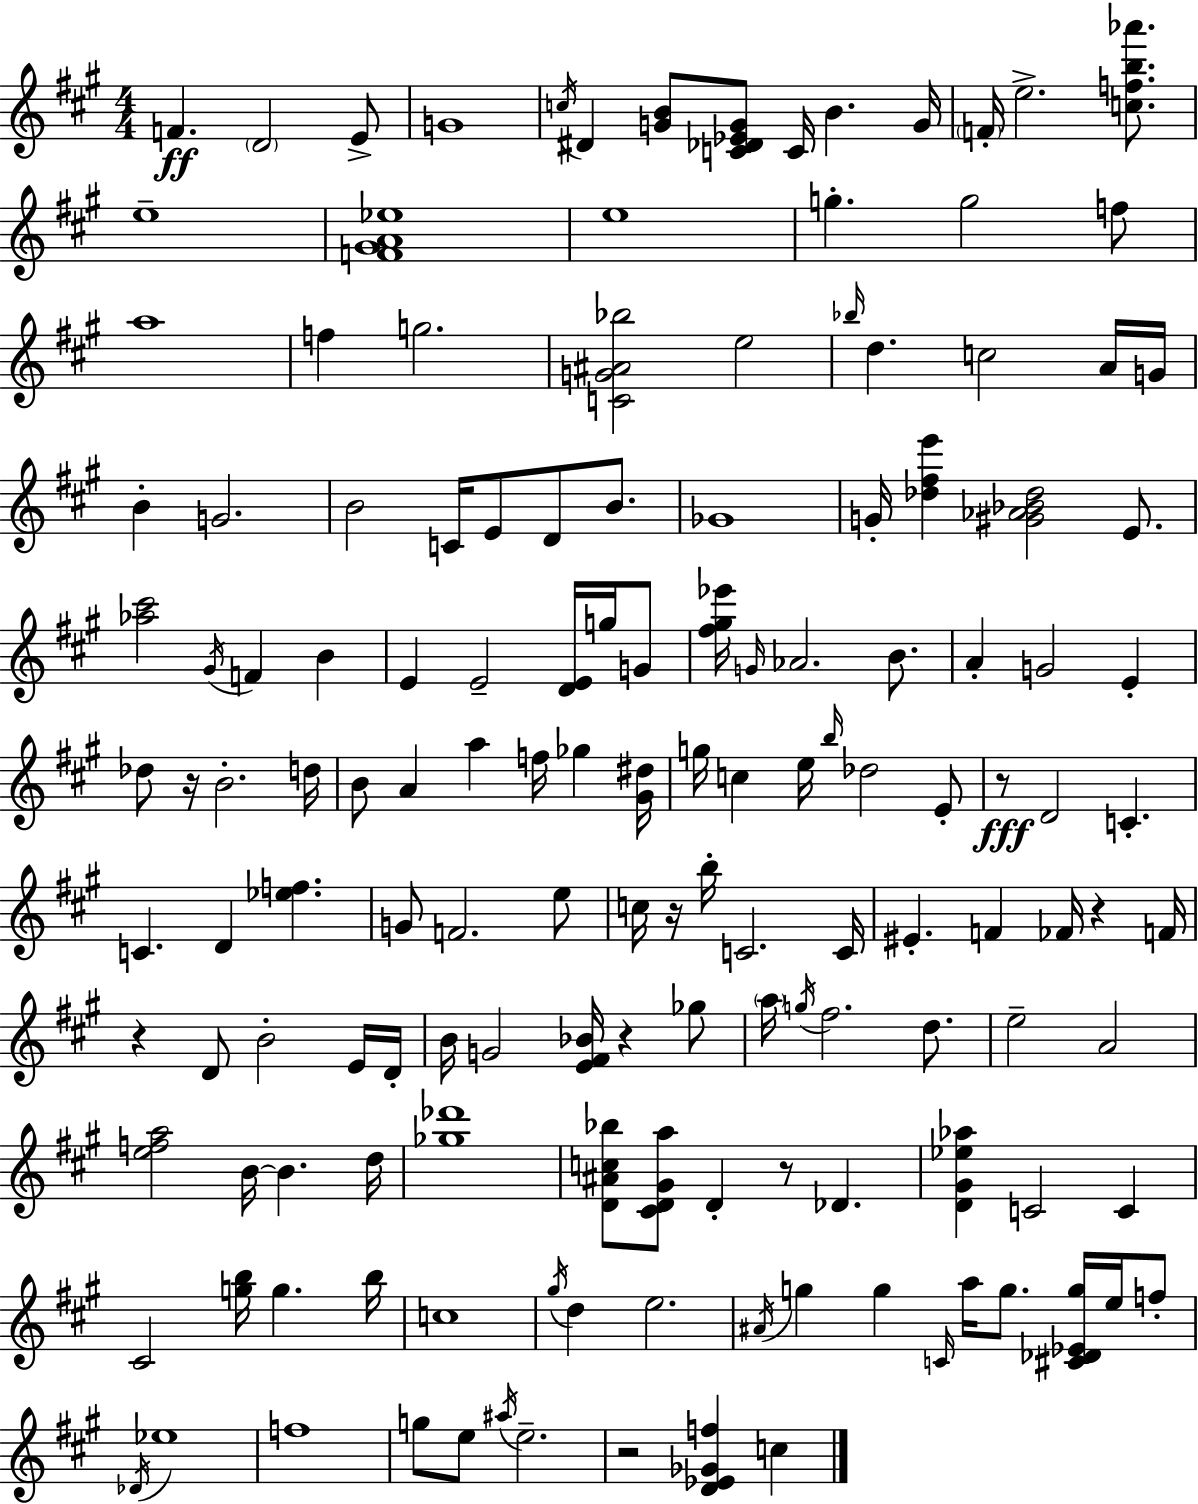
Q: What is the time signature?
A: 4/4